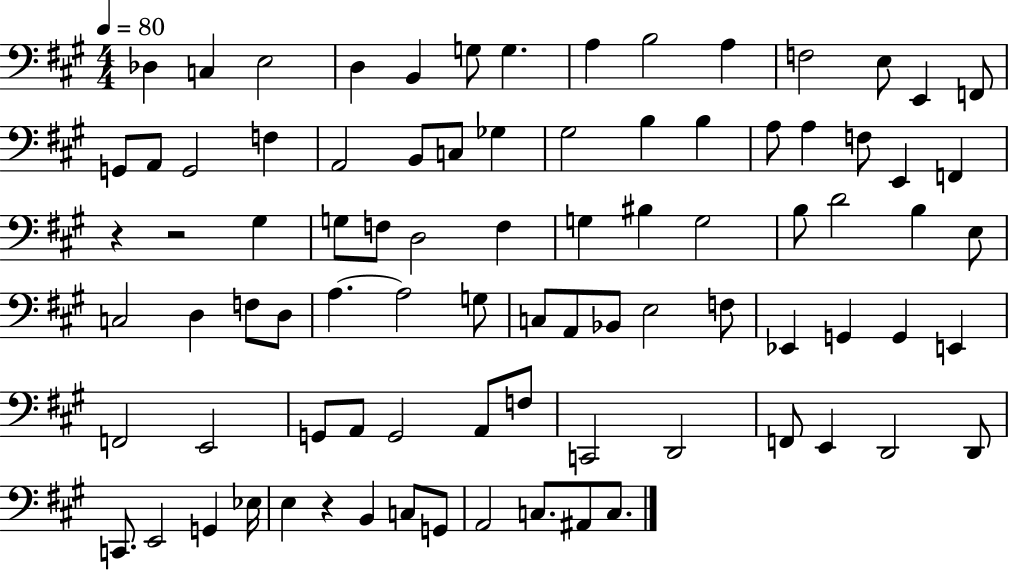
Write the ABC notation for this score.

X:1
T:
M:4/4
L:1/8
Q:1/4=80
K:A clef=bass
_D,2 =C,2 E,4 | D,2 B,,2 =G, =G,3 | A,2 B,4 A,2 | =F,4 E, E,,2 =F,, |
=G,, A,, =G,,4 =F,2 | A,,4 B,, =C, _G,2 | G,4 B,2 B,2 | A, A,2 =F, E,,2 =F,,2 |
z2 z4 G,2 | =G, =F, D,4 =F,2 | =G,2 ^B,2 =G,4 | B, D4 B,2 E, |
=C,4 D,2 =F, D, | A,3- A,4 =G, | =C, A,, _B,, E,4 =F, | _E,,2 =G,,2 =G,,2 =E,,2 |
=F,,4 E,,4 | =G,, A,, =G,,4 A,, =F, | =C,,4 D,,4 | =F,, E,,2 D,,4 D,, |
=C,,3/2 E,,4 =G,,2 _E,/2 | E,2 z2 B,,2 =C, =G,, | A,,4 =C,3/2 ^A,, =C,3/2 |]